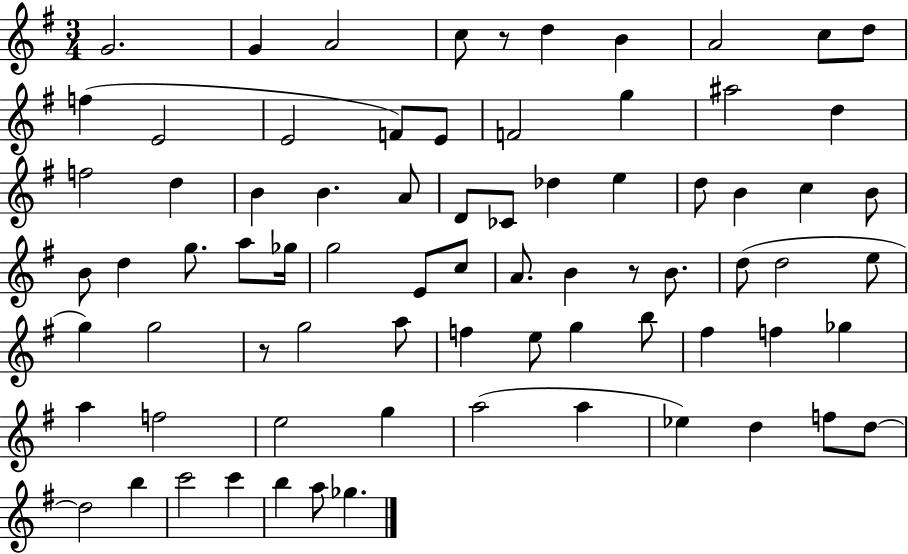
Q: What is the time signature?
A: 3/4